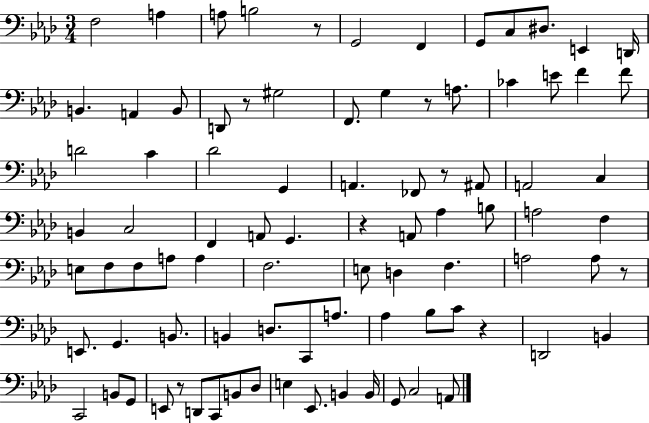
X:1
T:
M:3/4
L:1/8
K:Ab clef=bass
F,4 =A,2 | =A, =B,4 z | G,,4 F,,2 | G,, C, ^D,3/2 =E,,2 =D,,/2 |
=B,,3 =A,,2 =B,, | =D,, z ^G,4 | F,,3/2 G,2 z =A,3/2 | _C2 =E F2 F |
=D4 C2 | D4 G,,2 | =A,,3 _F,, z ^A,, | =A,,4 C,2 |
=B,,2 C,4 | F,,2 =A,, G,,3 | z2 =A,, _A,2 =B, | =A,4 F,2 |
=E, F, F, =A, =A,2 | F,6 | =E, =D,2 F,3 | =A,4 =A, z |
=E,,3/2 G,,3 =B,,3/2 | =B,,2 =D,3/2 C,, =A,3/2 | A,2 B, C z2 | =D,,4 =B,,2 |
C,,4 =B,, G,, | =E,, z =D,, C,, =B,, _D, | =E,2 _E,,3/2 =B,,2 =B,,/2 | G,, C,4 =A,, |]